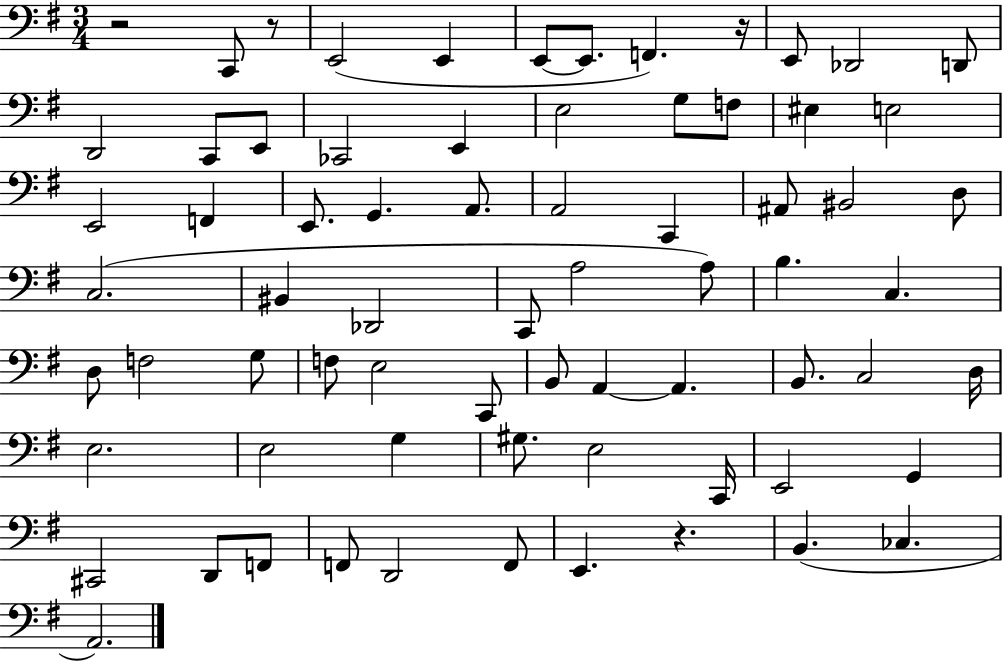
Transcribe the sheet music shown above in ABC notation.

X:1
T:
M:3/4
L:1/8
K:G clef=bass
z4 C,, z | (E,,4 E,,2 | E,,- E,,3/2 =F,,3) z/2 | E,, _D,,4 =D,, |
D,,4 C,, E,, | _C,,4 E,,2 | E,4 G, =F, | ^E,2 =E,4 |
E,,4 =F,,2 | E,,3/2 G,,3 A,,3/2 | A,,4 C,,2 | ^A,, ^B,,4 D, |
(C,6 | ^B,,2 _D,,4 | C,, A,4 A,) | B,3 C,3 |
D, =F,4 G, | =F, E,4 C,, | B,, A,,2- A,,3 | B,,3/2 C,4 D,/2 |
E,6 | E,4 G,2 | ^G,3/2 E,4 C,,/2 | E,,4 G,,2 |
^C,,4 D,, =F,, | =F,, D,,4 =F,, | E,,3 z3 | (B,,3 _C,3 |
A,,6) |]